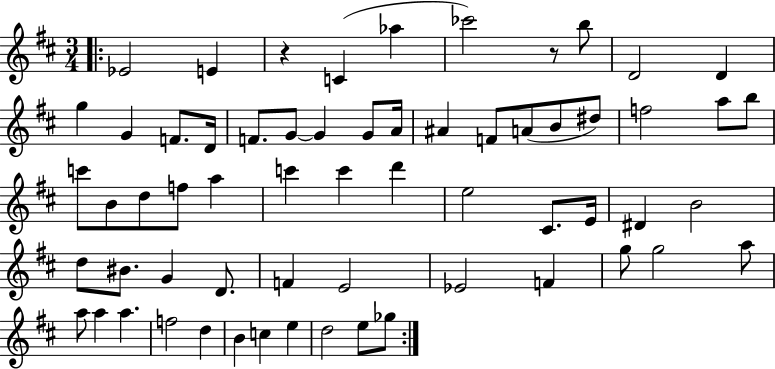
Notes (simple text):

Eb4/h E4/q R/q C4/q Ab5/q Cb6/h R/e B5/e D4/h D4/q G5/q G4/q F4/e. D4/s F4/e. G4/e G4/q G4/e A4/s A#4/q F4/e A4/e B4/e D#5/e F5/h A5/e B5/e C6/e B4/e D5/e F5/e A5/q C6/q C6/q D6/q E5/h C#4/e. E4/s D#4/q B4/h D5/e B#4/e. G4/q D4/e. F4/q E4/h Eb4/h F4/q G5/e G5/h A5/e A5/e A5/q A5/q. F5/h D5/q B4/q C5/q E5/q D5/h E5/e Gb5/e